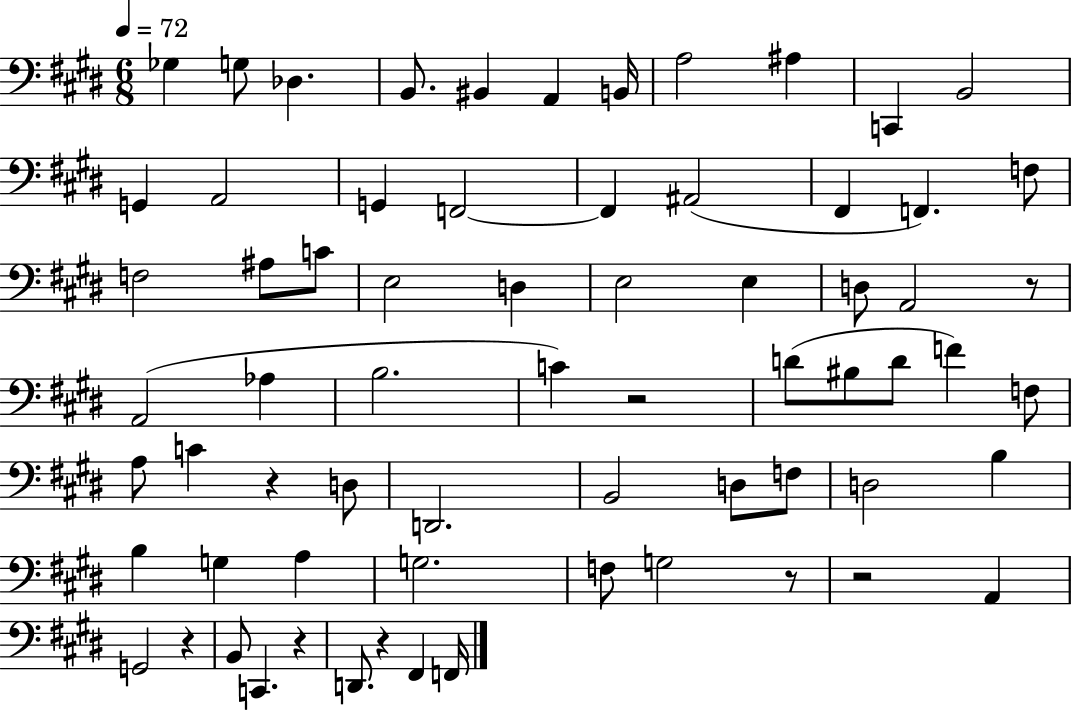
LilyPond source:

{
  \clef bass
  \numericTimeSignature
  \time 6/8
  \key e \major
  \tempo 4 = 72
  ges4 g8 des4. | b,8. bis,4 a,4 b,16 | a2 ais4 | c,4 b,2 | \break g,4 a,2 | g,4 f,2~ | f,4 ais,2( | fis,4 f,4.) f8 | \break f2 ais8 c'8 | e2 d4 | e2 e4 | d8 a,2 r8 | \break a,2( aes4 | b2. | c'4) r2 | d'8( bis8 d'8 f'4) f8 | \break a8 c'4 r4 d8 | d,2. | b,2 d8 f8 | d2 b4 | \break b4 g4 a4 | g2. | f8 g2 r8 | r2 a,4 | \break g,2 r4 | b,8 c,4. r4 | d,8. r4 fis,4 f,16 | \bar "|."
}